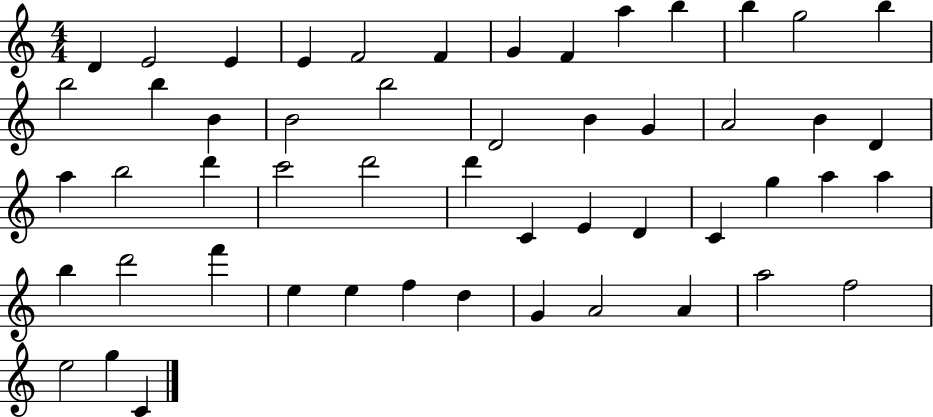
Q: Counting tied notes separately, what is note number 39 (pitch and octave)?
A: D6